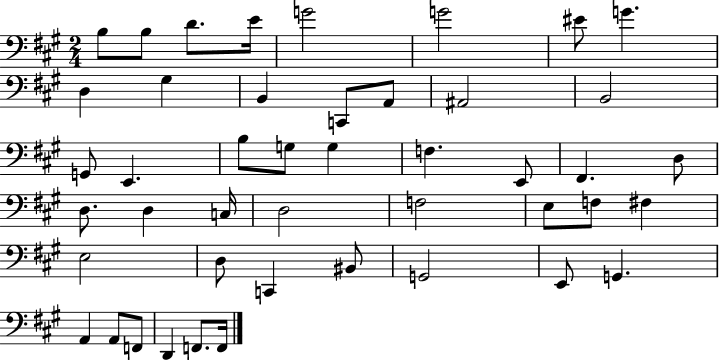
X:1
T:
M:2/4
L:1/8
K:A clef=bass
B, B, D3/2 E/2 | =G4 | =G4 | ^E =G3 |
D,2 G,2 | B,,2 =C,, A,, | ^A,,4 | B,,4 |
=G,, E,,3 | B, =G, =G,2 | =F,3 E,, | F,,3 D, |
D,3/2 D,2 =C,/2 | D,4 | =F,4 | E, =F, ^F,2 |
E,4 | D, =C,,2 ^B,, | =G,,4 | E,, =G,,3 |
A,,2 A,, =F,, | D,,2 =F,,3/2 =F,,/2 |]